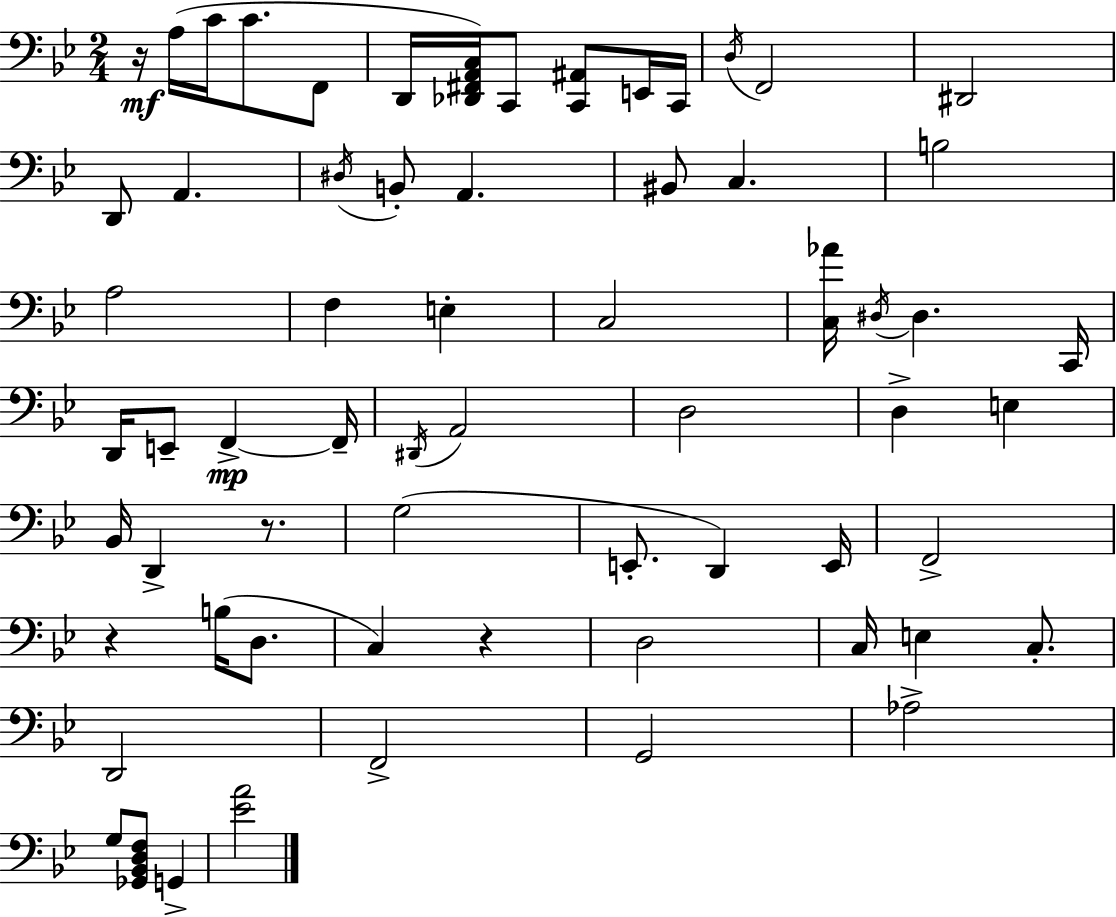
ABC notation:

X:1
T:
M:2/4
L:1/8
K:Bb clef=bass
!mf!z/2 (A,/2 C/2 C3/2 F,, | D,,/2 [_D,,^F,,A,,C,]/2) C,, [C,,^A,,] =E,,/2 C,,/2 | {/D,/2} F,,4 | ^D,,4 |
D,, A,,3 | {/^D,/2} .=B,, A,,3 | ^B,, C,3 | =B,4 |
A,4 | F,2 .=E,2 | C,4 | [C,_A]/2 {/^D,/2} ^D,3 C,,/2 |
D,,/2 !tenuto!=E,, !mp!!accent!F,,2- !tenuto!F,,/2 | {/^D,,/2} A,,4 | D,4 | !accent!D,2 =E,2 |
B,,/2 !accent!D,,2 z3/2 | (G,4 | .=E,,3/2 D,,2) =E,,/2 | !accent!F,,4 |
z2 (=B,/2 D,3/2 | C,2) z2 | D,4 | C,/2 =E,2 .C,3/2 |
D,,4 | !accent!F,,4 | G,,4 | !accent!_A,4 |
G, [_G,,B,,D,F,] !accent!=G,,2 | [EA]4 |]